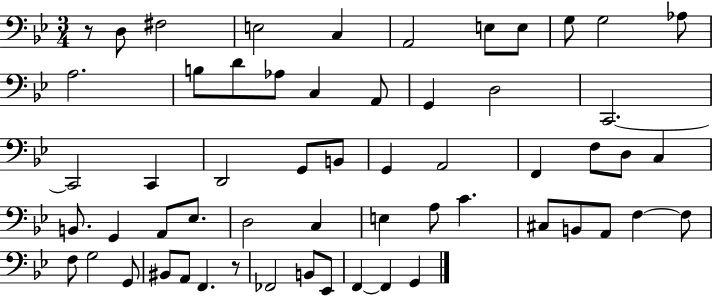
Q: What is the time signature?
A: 3/4